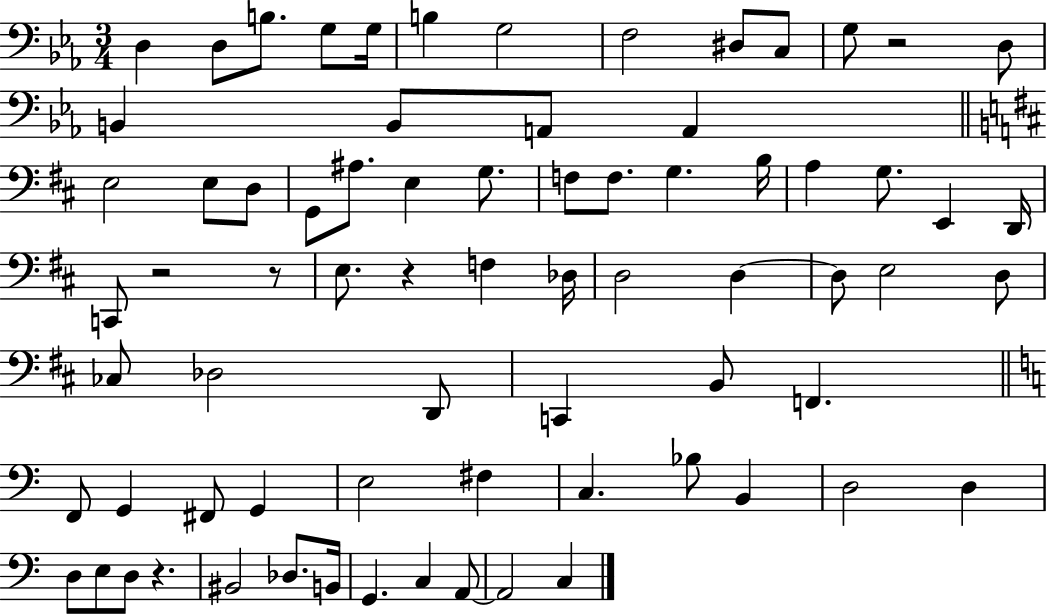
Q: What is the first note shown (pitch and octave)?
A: D3